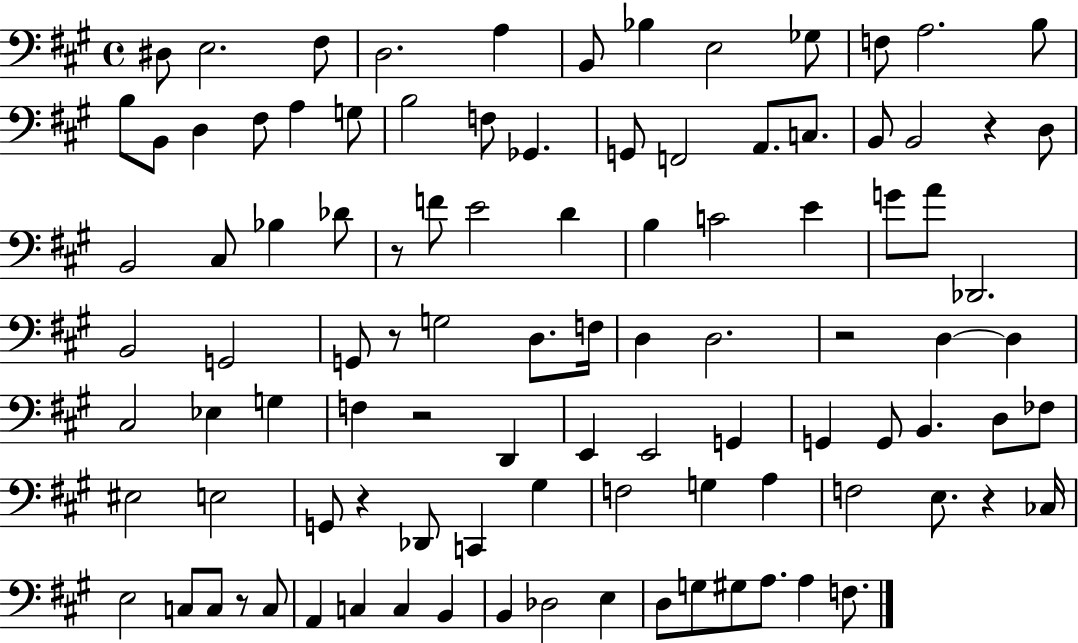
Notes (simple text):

D#3/e E3/h. F#3/e D3/h. A3/q B2/e Bb3/q E3/h Gb3/e F3/e A3/h. B3/e B3/e B2/e D3/q F#3/e A3/q G3/e B3/h F3/e Gb2/q. G2/e F2/h A2/e. C3/e. B2/e B2/h R/q D3/e B2/h C#3/e Bb3/q Db4/e R/e F4/e E4/h D4/q B3/q C4/h E4/q G4/e A4/e Db2/h. B2/h G2/h G2/e R/e G3/h D3/e. F3/s D3/q D3/h. R/h D3/q D3/q C#3/h Eb3/q G3/q F3/q R/h D2/q E2/q E2/h G2/q G2/q G2/e B2/q. D3/e Fb3/e E#3/h E3/h G2/e R/q Db2/e C2/q G#3/q F3/h G3/q A3/q F3/h E3/e. R/q Cb3/s E3/h C3/e C3/e R/e C3/e A2/q C3/q C3/q B2/q B2/q Db3/h E3/q D3/e G3/e G#3/e A3/e. A3/q F3/e.